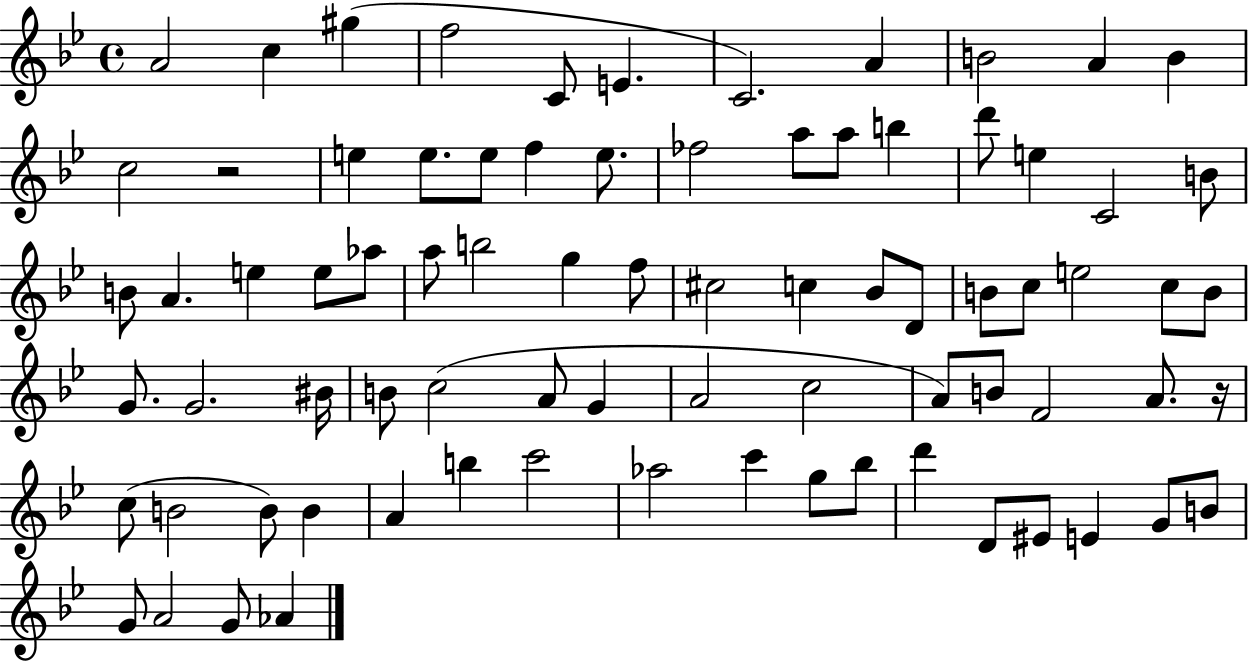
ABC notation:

X:1
T:
M:C
L:1/8
K:Bb
A4 c2 (^g2 | f4 C =E3 | C6) A2 | =B4 A2 =B2 |
c4 z4 | =e2 =e3/2 =e f2 =e3/2 | _f4 a a =b2 | d' =e2 C4 =B |
=B A3 =e2 =e _a | a =b4 g2 f | ^c4 =c2 B D | =B c =e4 c =B |
G3/2 G6 ^B/2 | =B (c4 A G2 | A4 c4 | A) =B F4 A3/2 z/2 |
(c =B4 =B) =B2 | A2 =b2 c'4 | _a4 c'2 g b | d'2 D ^E =E2 G =B |
G A4 G _A2 |]